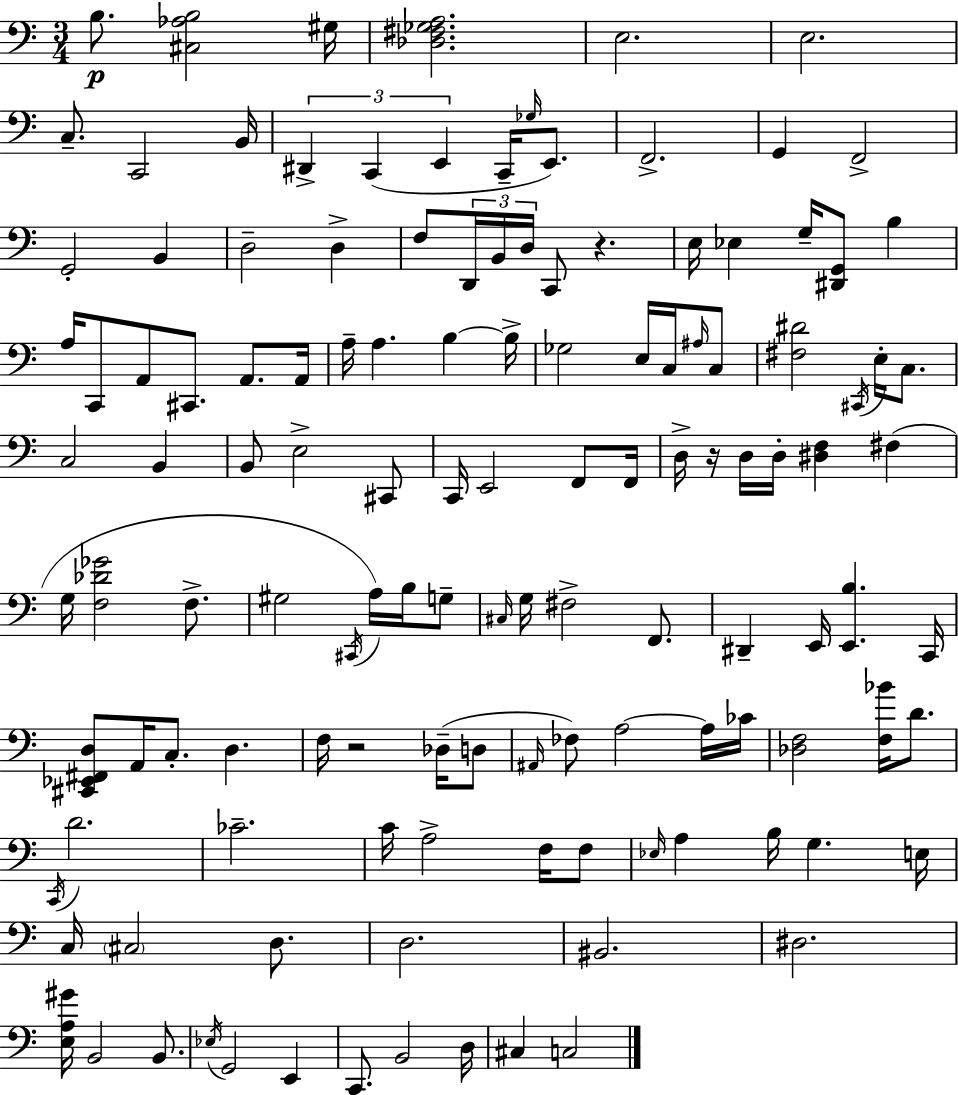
B3/e. [C#3,Ab3,B3]/h G#3/s [Db3,F#3,Gb3,A3]/h. E3/h. E3/h. C3/e. C2/h B2/s 3(D#2/q C2/q E2/q) C2/s {Gb3/s} E2/e. F2/h. G2/q F2/h G2/h B2/q D3/h D3/q F3/e 3(D2/s B2/s D3/s) C2/e R/q. E3/s Eb3/q G3/s [D#2,G2]/e B3/q A3/s C2/e A2/e C#2/e. A2/e. A2/s A3/s A3/q. B3/q B3/s Gb3/h E3/s C3/s {A#3/s} C3/e [F#3,D#4]/h {C#2/s} E3/s C3/e. C3/h B2/q B2/e E3/h C#2/e C2/s E2/h F2/e F2/s D3/s R/s D3/s D3/s [D#3,F3]/q F#3/q G3/s [F3,Db4,Gb4]/h F3/e. G#3/h {C#2/s} A3/s B3/s G3/e {C#3/s} G3/s F#3/h F2/e. D#2/q E2/s [E2,B3]/q. C2/s [C#2,Eb2,F#2,D3]/e A2/s C3/e. D3/q. F3/s R/h Db3/s D3/e {A#2/s} Fb3/e A3/h A3/s Cb4/s [Db3,F3]/h [F3,Bb4]/s D4/e. {C2/s} D4/h. Cb4/h. C4/s A3/h F3/s F3/e {Eb3/s} A3/q B3/s G3/q. E3/s C3/s C#3/h D3/e. D3/h. B#2/h. D#3/h. [E3,A3,G#4]/s B2/h B2/e. {Eb3/s} G2/h E2/q C2/e. B2/h D3/s C#3/q C3/h